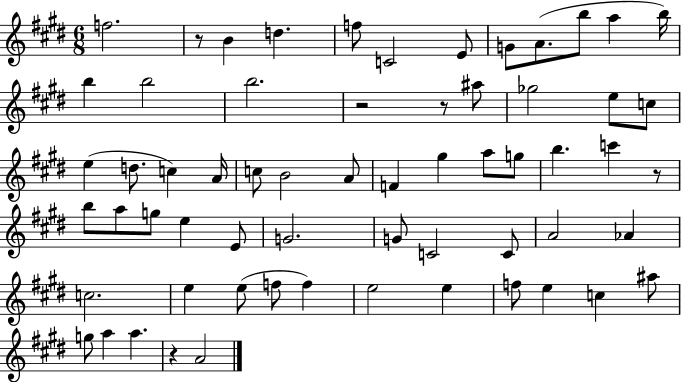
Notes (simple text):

F5/h. R/e B4/q D5/q. F5/e C4/h E4/e G4/e A4/e. B5/e A5/q B5/s B5/q B5/h B5/h. R/h R/e A#5/e Gb5/h E5/e C5/e E5/q D5/e. C5/q A4/s C5/e B4/h A4/e F4/q G#5/q A5/e G5/e B5/q. C6/q R/e B5/e A5/e G5/e E5/q E4/e G4/h. G4/e C4/h C4/e A4/h Ab4/q C5/h. E5/q E5/e F5/e F5/q E5/h E5/q F5/e E5/q C5/q A#5/e G5/e A5/q A5/q. R/q A4/h